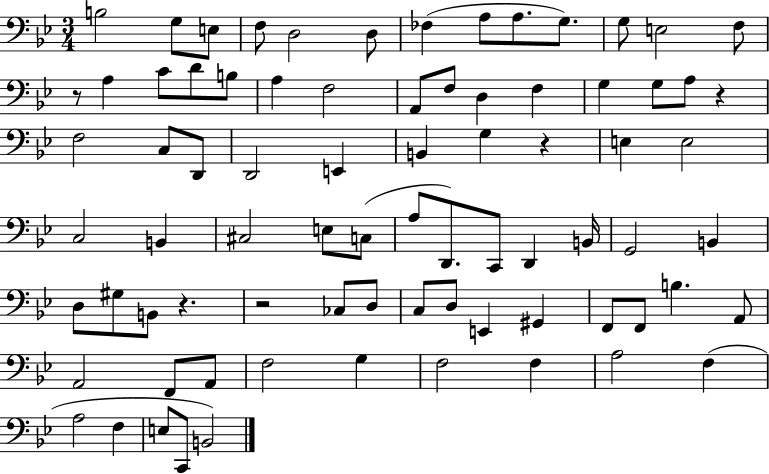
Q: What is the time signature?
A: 3/4